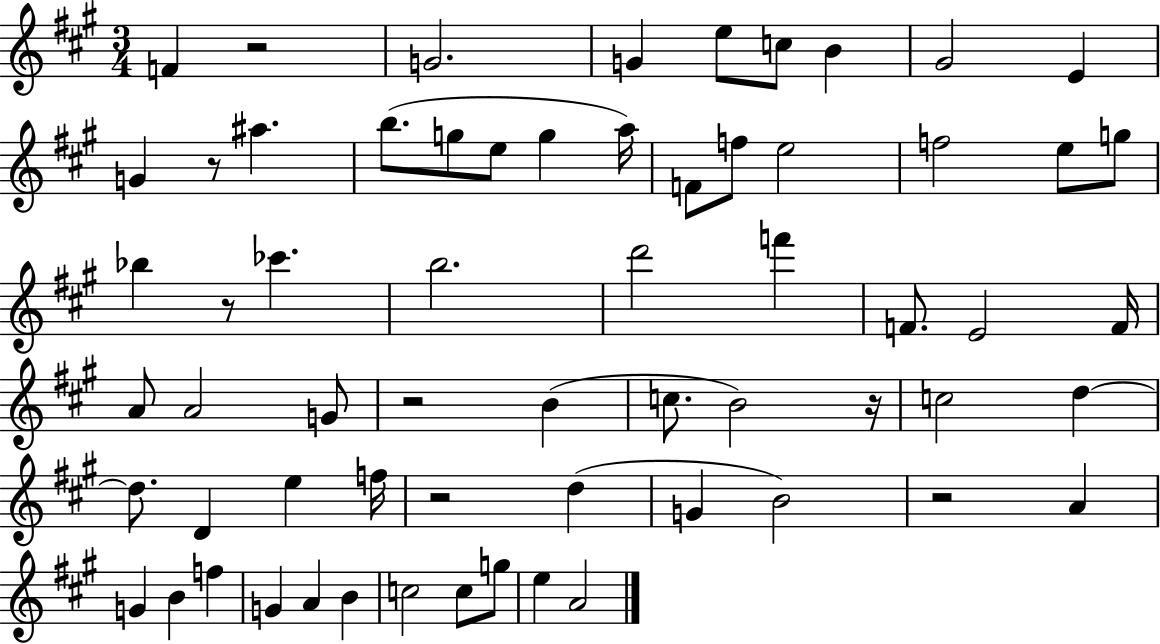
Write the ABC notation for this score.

X:1
T:
M:3/4
L:1/8
K:A
=F2 z4 | =G6 | =G2 e =c B2 | G4 E2 |
=G2 z ^a3 | (b3/2 =g e =g2 a/2) | =F =f e4 | =f4 e =g |
_b2 z _c'3 | b6 | d'4 =f'2 | =F3/2 E4 =F/2 |
A A4 =G | z4 (B2 | =c3/2 B4) z/2 | =c4 d2- |
d3/2 D2 e2 =f/2 | z4 (d2 | =G2 B4) | z4 A2 |
=G2 B2 =f2 | =G2 A2 B2 | =c4 =c =g | e2 A4 |]